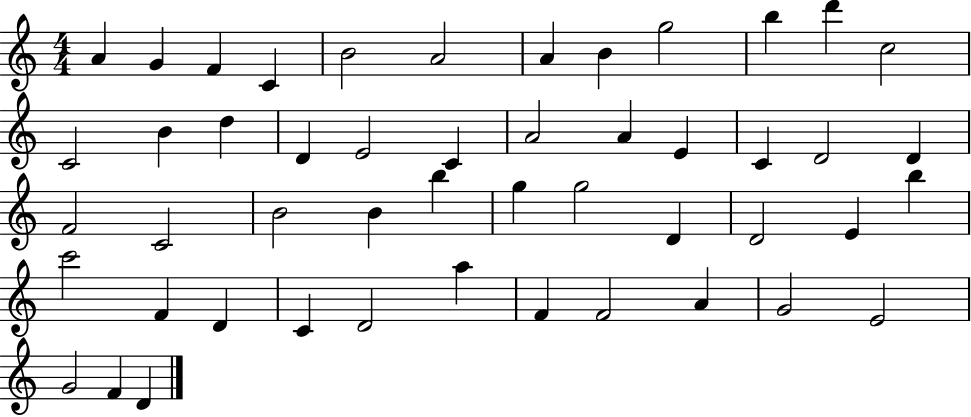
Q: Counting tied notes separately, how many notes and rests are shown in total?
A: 49